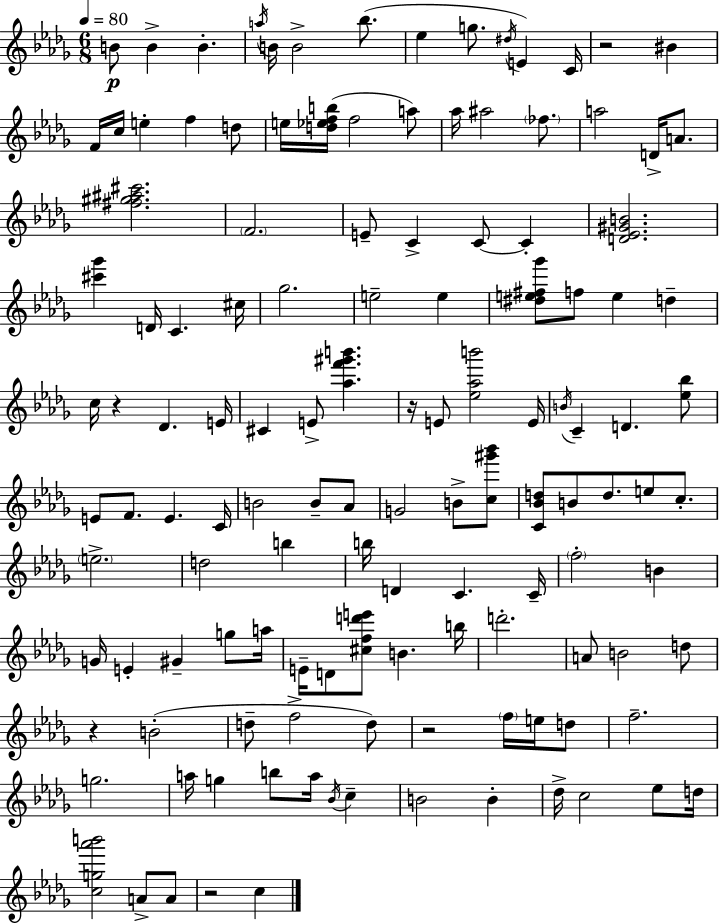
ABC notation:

X:1
T:
M:6/8
L:1/8
Q:1/4=80
K:Bbm
!p!=B !accent!=B2 .=B3 | {/=a/2} =B/2 !accent!=B4 (_b3/2 | e2 =g3/2 {/^d/2} =E2) C/2 | z4 ^B2 |
F/2 c/2 .=e2 f2 =d | =e/2 ([=d_ef=b]/2 f4 =a) | a/2 ^a4 _f3/2 | =a4 !accent!=D/2 =A3/2 |
[^f^g^a^c']6 | F6 | !tenuto!=E !accent!C2 C- .C2 | [=DE^G=B]6 |
[^c'g']2 =D/2 =C3 ^c/2 | g6 | !tenuto!=e4 =e2 | [^d=e^fg'] =f =e2 !tenuto!=d2 |
c/2 z2 D3 =E/2 | ^C2 !accent!=E [af'^g'=b']3 | z/2 =E [_ea=b']4 =E/2 | {/=B/2} !tenuto!C2 =D3 [e_b] |
=E F3/2 =E3 C/2 | =B4 !tenuto!=B A | =G4 !accent!=B [c^g'_b'] | [CB=d] =B =d3/2 =e .c3/2 |
!accent!=e6 | =d4 =b2 | =b/2 =D2 C3 !tenuto!C/2 | .f4 =B2 |
=G/2 .=E2 !tenuto!^G2 =g =a/2 | !tenuto!=E/2 =D [^cf=d'=e'] =B3 =b/2 | .=d'6 | =A =B4 =d |
z2 (.=B4 | !tenuto!=d !accent!f4 =d) | z4 f/2 =e/2 =d | !tenuto!f6 |
=g6 | =a/2 =g2 =b =a/2 {/_B/2} !tenuto!c2 | =B4 .=B2 | !accent!d/2 c4 e =d/2 |
[c=ga'=b']4 !accent!=A =A | z4 c2 |]